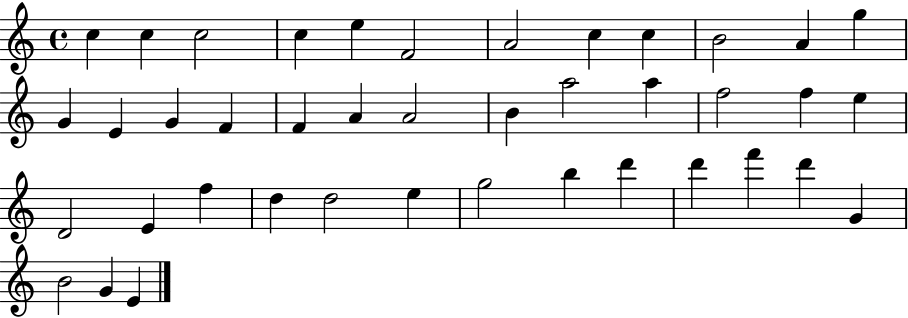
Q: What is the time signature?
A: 4/4